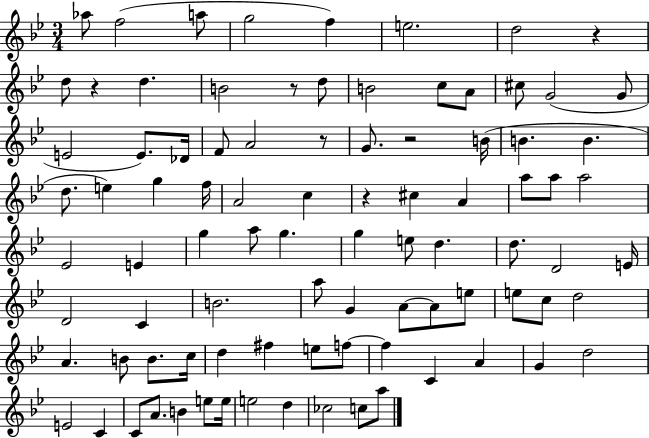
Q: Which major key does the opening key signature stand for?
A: Bb major